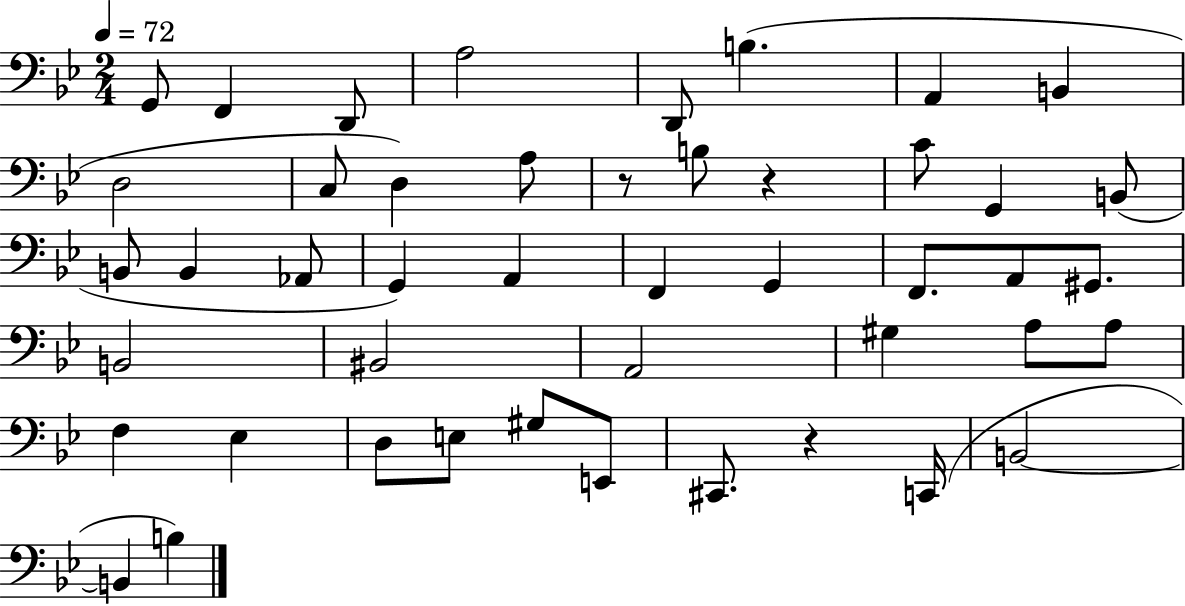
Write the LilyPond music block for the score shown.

{
  \clef bass
  \numericTimeSignature
  \time 2/4
  \key bes \major
  \tempo 4 = 72
  g,8 f,4 d,8 | a2 | d,8 b4.( | a,4 b,4 | \break d2 | c8 d4) a8 | r8 b8 r4 | c'8 g,4 b,8( | \break b,8 b,4 aes,8 | g,4) a,4 | f,4 g,4 | f,8. a,8 gis,8. | \break b,2 | bis,2 | a,2 | gis4 a8 a8 | \break f4 ees4 | d8 e8 gis8 e,8 | cis,8. r4 c,16( | b,2~ | \break b,4 b4) | \bar "|."
}